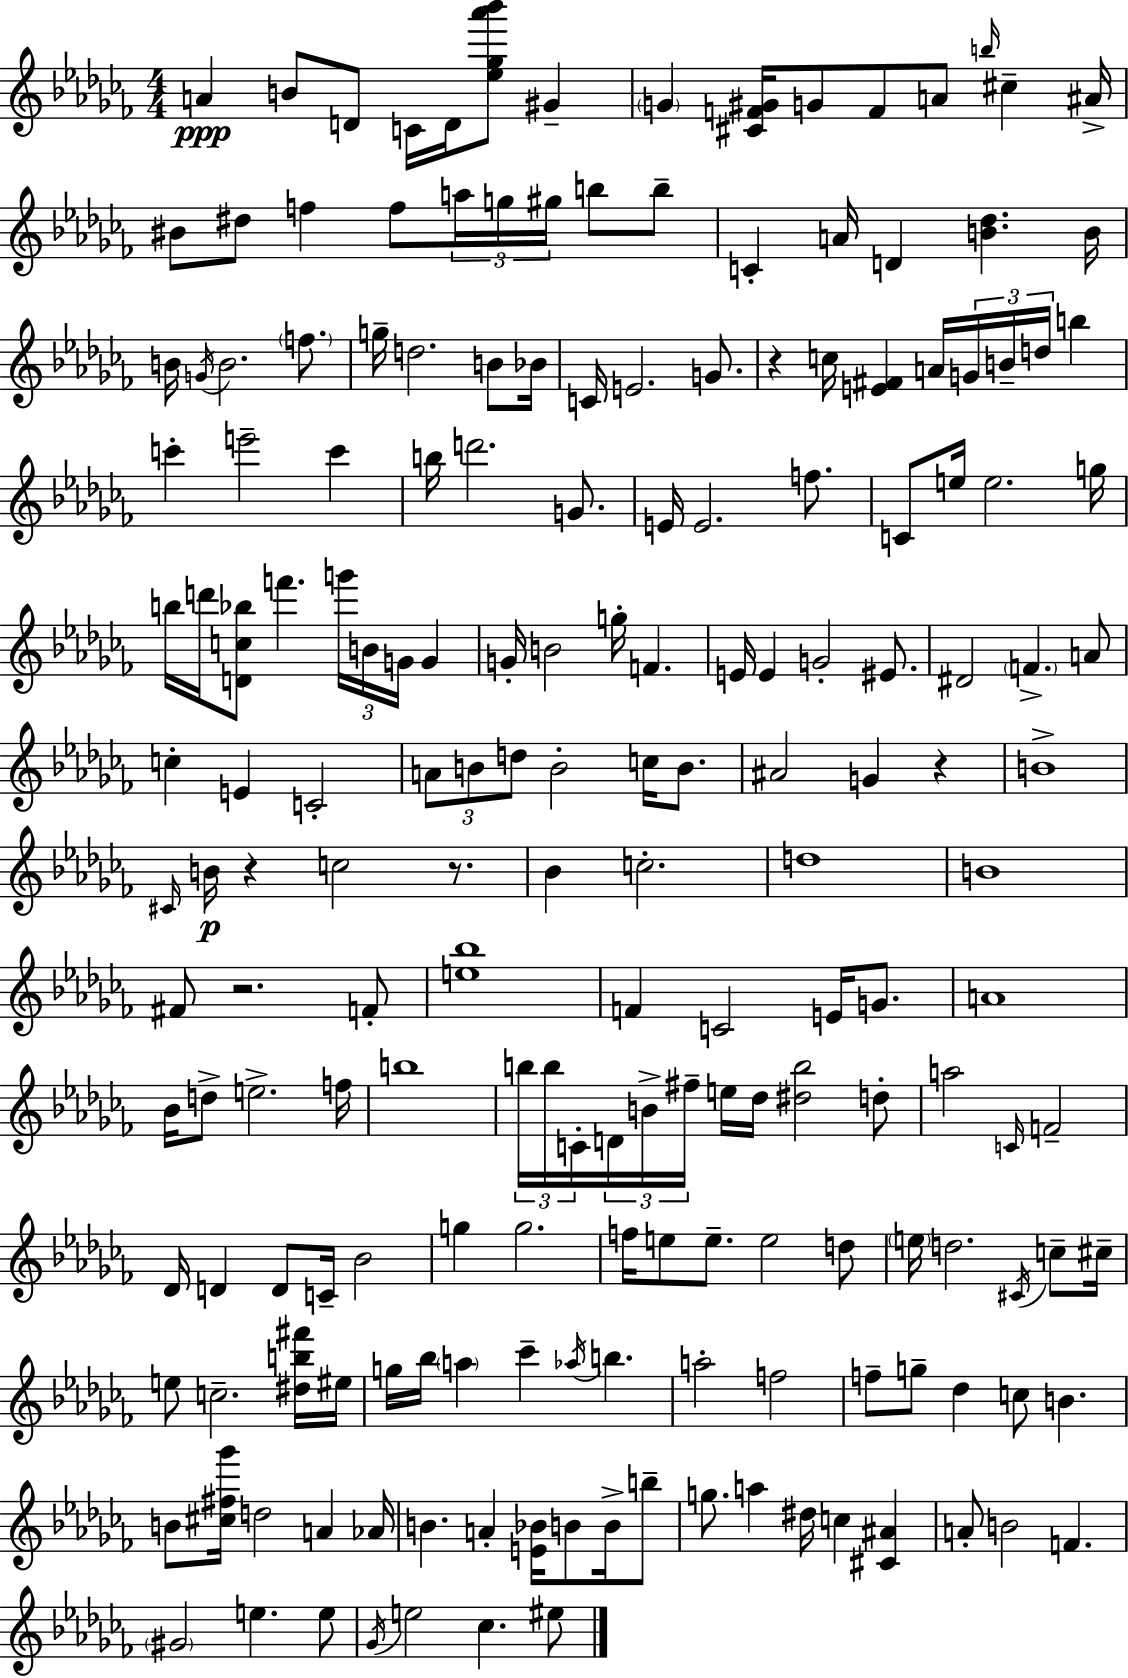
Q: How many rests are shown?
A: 5